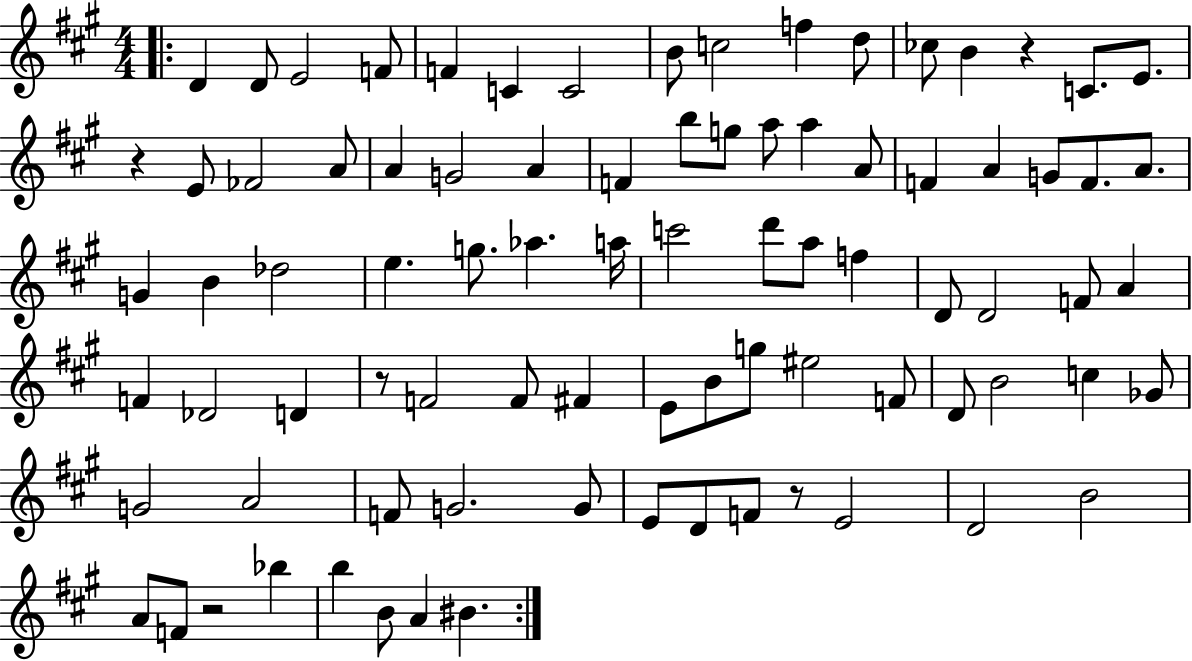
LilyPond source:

{
  \clef treble
  \numericTimeSignature
  \time 4/4
  \key a \major
  \repeat volta 2 { \bar ".|:" d'4 d'8 e'2 f'8 | f'4 c'4 c'2 | b'8 c''2 f''4 d''8 | ces''8 b'4 r4 c'8. e'8. | \break r4 e'8 fes'2 a'8 | a'4 g'2 a'4 | f'4 b''8 g''8 a''8 a''4 a'8 | f'4 a'4 g'8 f'8. a'8. | \break g'4 b'4 des''2 | e''4. g''8. aes''4. a''16 | c'''2 d'''8 a''8 f''4 | d'8 d'2 f'8 a'4 | \break f'4 des'2 d'4 | r8 f'2 f'8 fis'4 | e'8 b'8 g''8 eis''2 f'8 | d'8 b'2 c''4 ges'8 | \break g'2 a'2 | f'8 g'2. g'8 | e'8 d'8 f'8 r8 e'2 | d'2 b'2 | \break a'8 f'8 r2 bes''4 | b''4 b'8 a'4 bis'4. | }
}